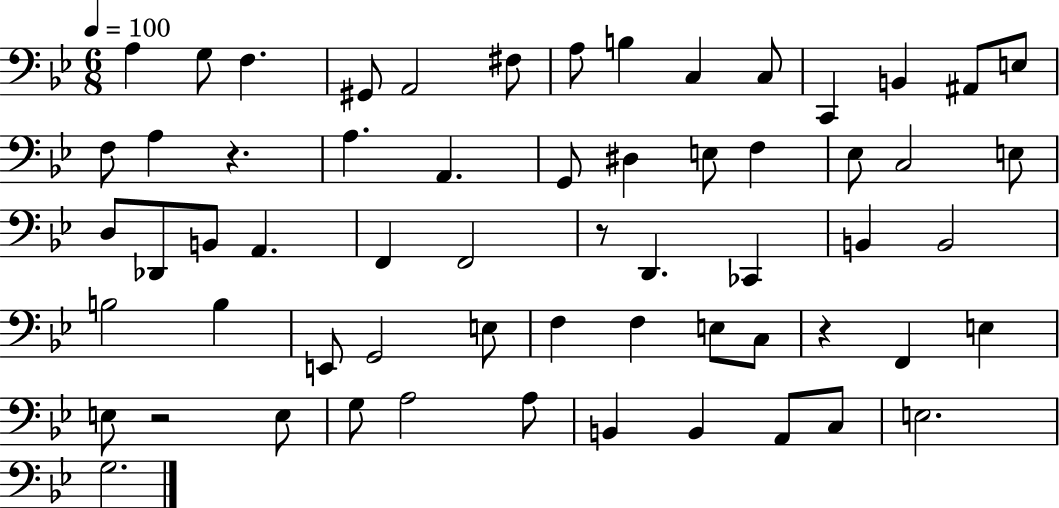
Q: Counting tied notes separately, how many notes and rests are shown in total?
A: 61